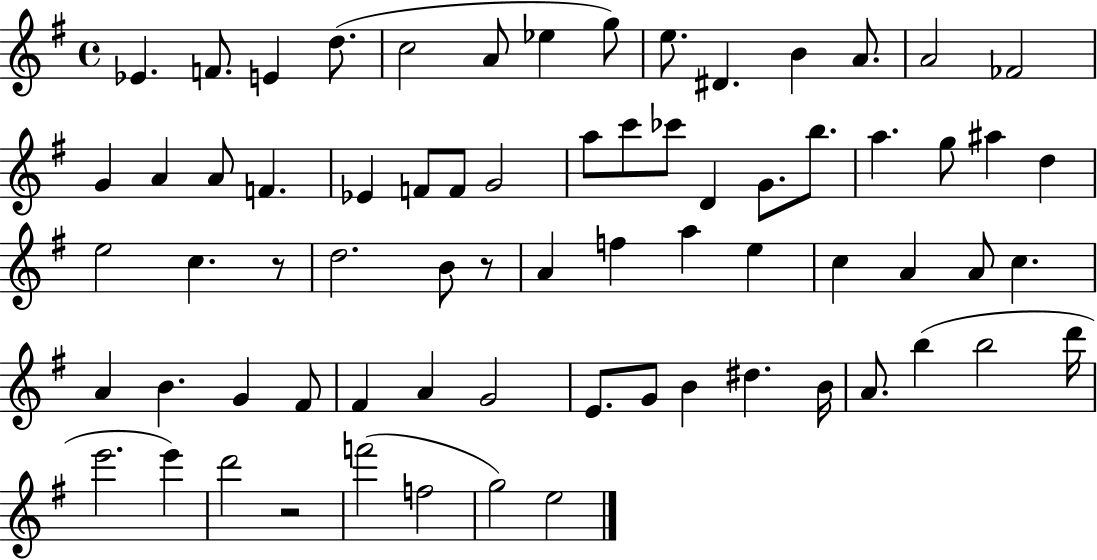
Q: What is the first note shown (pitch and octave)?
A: Eb4